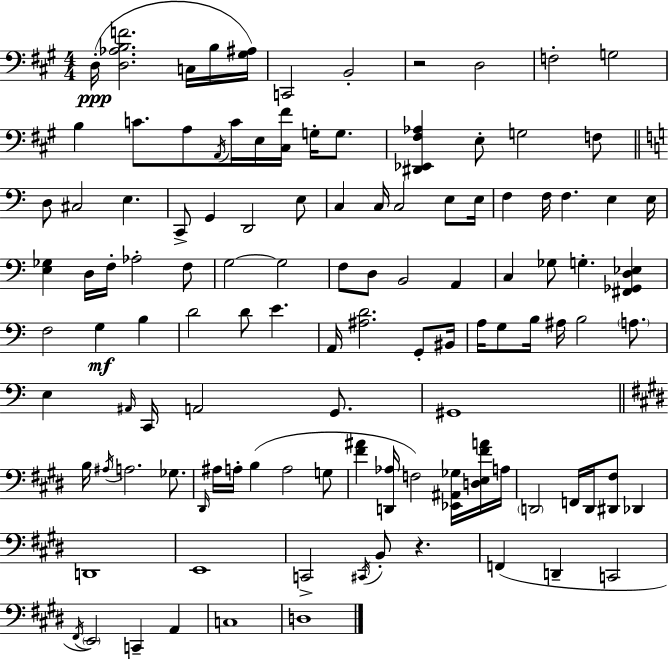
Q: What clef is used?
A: bass